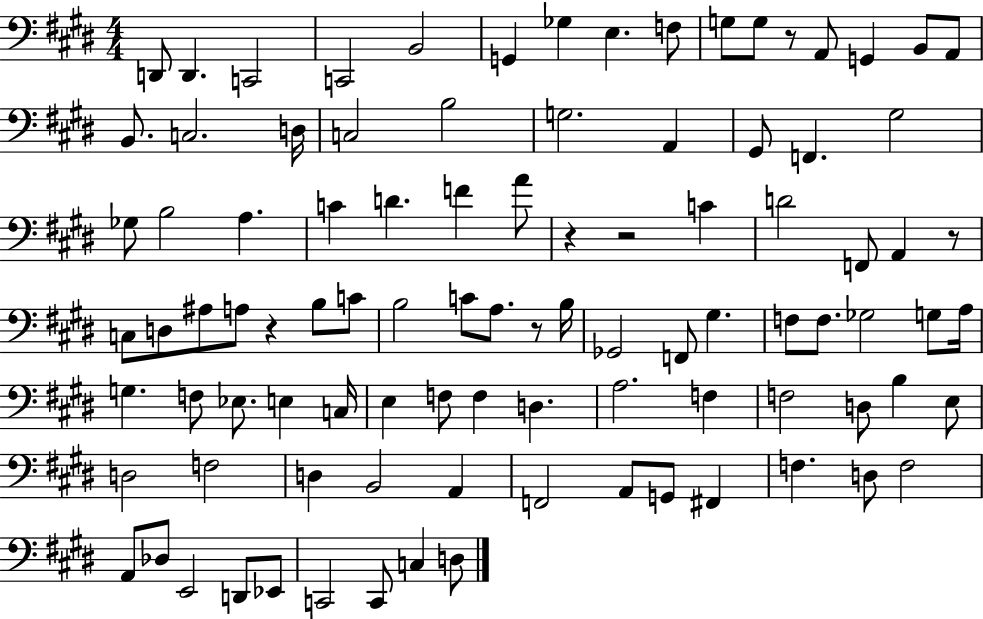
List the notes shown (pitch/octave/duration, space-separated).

D2/e D2/q. C2/h C2/h B2/h G2/q Gb3/q E3/q. F3/e G3/e G3/e R/e A2/e G2/q B2/e A2/e B2/e. C3/h. D3/s C3/h B3/h G3/h. A2/q G#2/e F2/q. G#3/h Gb3/e B3/h A3/q. C4/q D4/q. F4/q A4/e R/q R/h C4/q D4/h F2/e A2/q R/e C3/e D3/e A#3/e A3/e R/q B3/e C4/e B3/h C4/e A3/e. R/e B3/s Gb2/h F2/e G#3/q. F3/e F3/e. Gb3/h G3/e A3/s G3/q. F3/e Eb3/e. E3/q C3/s E3/q F3/e F3/q D3/q. A3/h. F3/q F3/h D3/e B3/q E3/e D3/h F3/h D3/q B2/h A2/q F2/h A2/e G2/e F#2/q F3/q. D3/e F3/h A2/e Db3/e E2/h D2/e Eb2/e C2/h C2/e C3/q D3/e